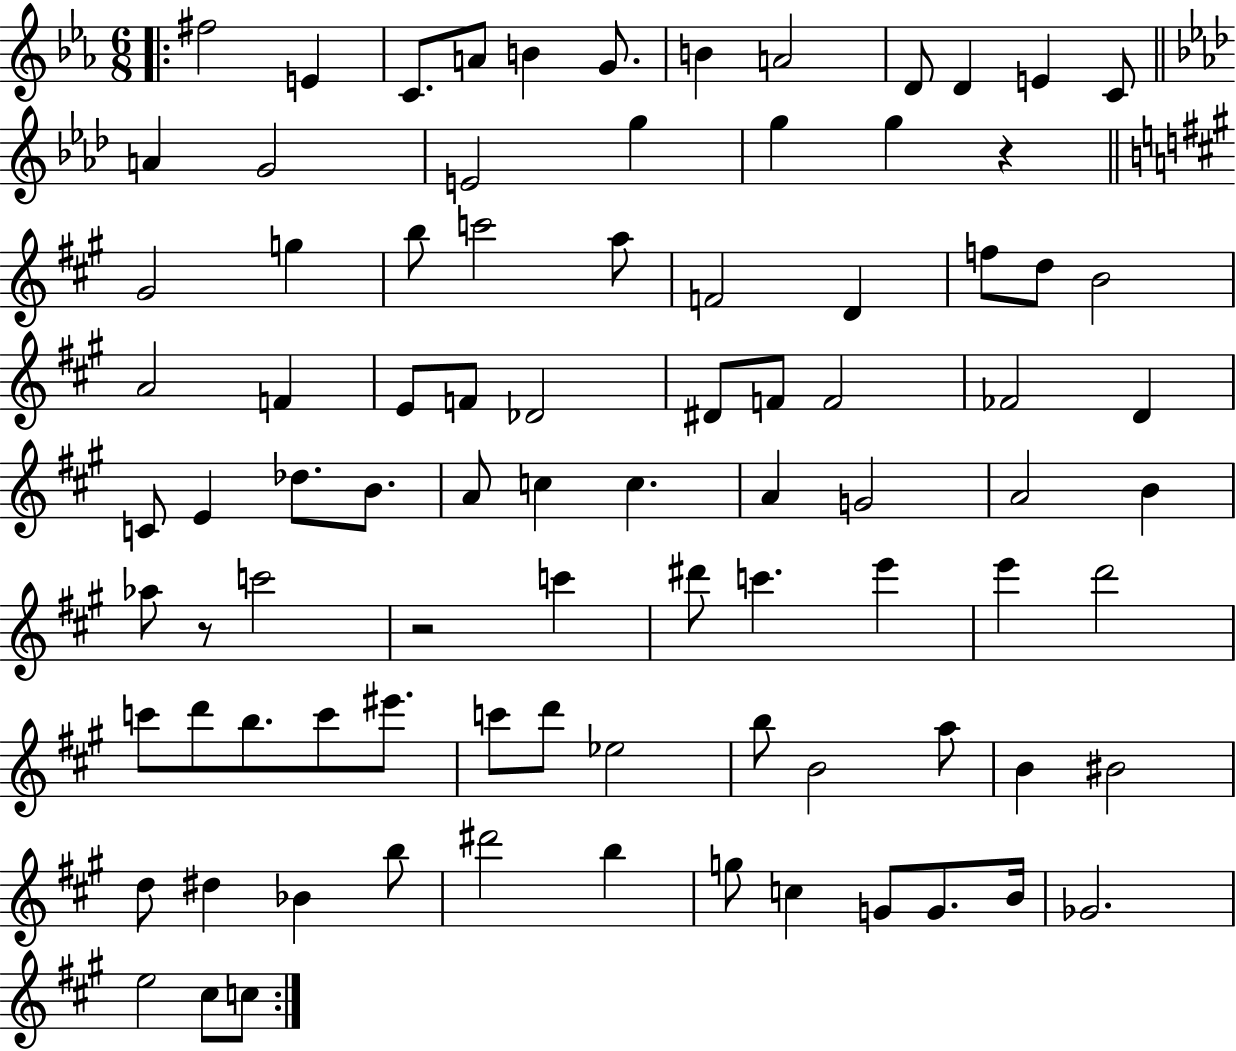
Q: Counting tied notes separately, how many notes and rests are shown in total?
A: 88